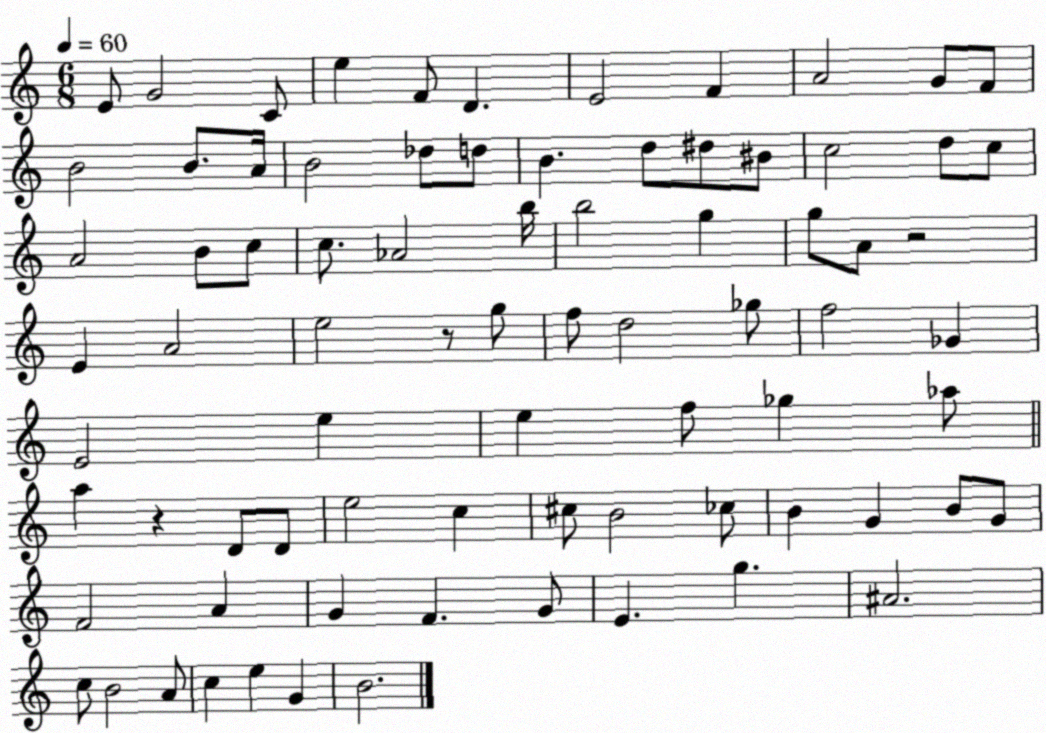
X:1
T:
M:6/8
L:1/8
Q:1/4=60
K:C
E G4 C | e2 F D3 | E4 F2 | A4 G F |
B4 B3/2 A/2 | B4 _d =d | B3 d ^d ^B | c4 d c |
A4 B c | c3/2 _A4 b/2 | b4 g2 | g A z4 |
E2 A4 | e4 z g | f d4 _g | f4 _G2 |
E4 e2 | e2 f _g2 _a ||
K:C
a2 z2 D D | e4 c2 | ^c B4 _c | B2 G2 B G |
F4 A2 | G2 F3 G | E3 g3 | ^A6 |
c B4 A | c2 e2 G2 | B6 |]